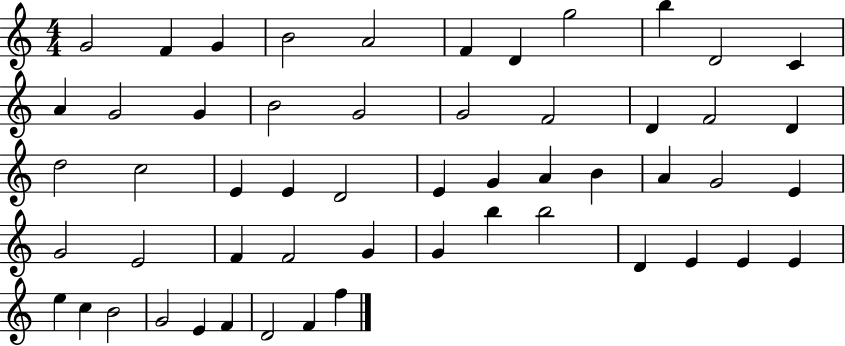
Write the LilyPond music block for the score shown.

{
  \clef treble
  \numericTimeSignature
  \time 4/4
  \key c \major
  g'2 f'4 g'4 | b'2 a'2 | f'4 d'4 g''2 | b''4 d'2 c'4 | \break a'4 g'2 g'4 | b'2 g'2 | g'2 f'2 | d'4 f'2 d'4 | \break d''2 c''2 | e'4 e'4 d'2 | e'4 g'4 a'4 b'4 | a'4 g'2 e'4 | \break g'2 e'2 | f'4 f'2 g'4 | g'4 b''4 b''2 | d'4 e'4 e'4 e'4 | \break e''4 c''4 b'2 | g'2 e'4 f'4 | d'2 f'4 f''4 | \bar "|."
}